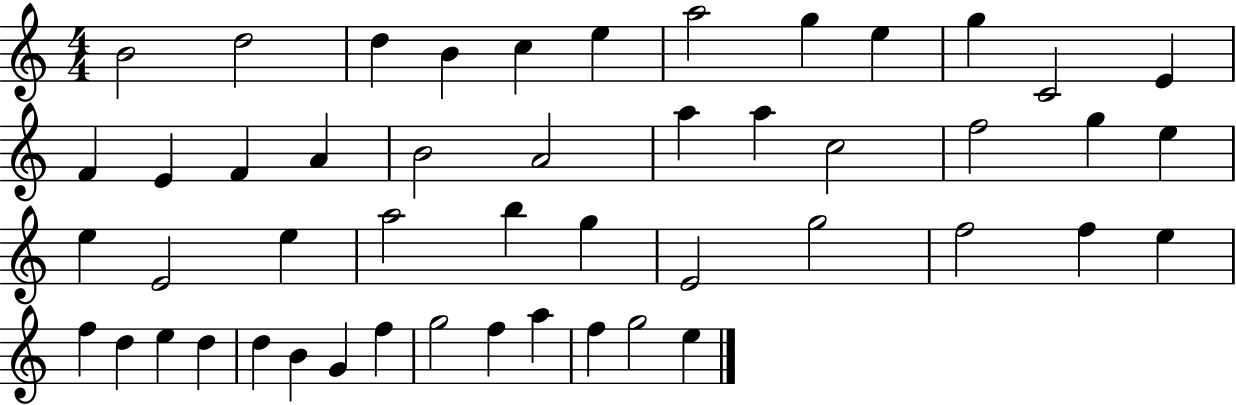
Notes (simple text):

B4/h D5/h D5/q B4/q C5/q E5/q A5/h G5/q E5/q G5/q C4/h E4/q F4/q E4/q F4/q A4/q B4/h A4/h A5/q A5/q C5/h F5/h G5/q E5/q E5/q E4/h E5/q A5/h B5/q G5/q E4/h G5/h F5/h F5/q E5/q F5/q D5/q E5/q D5/q D5/q B4/q G4/q F5/q G5/h F5/q A5/q F5/q G5/h E5/q